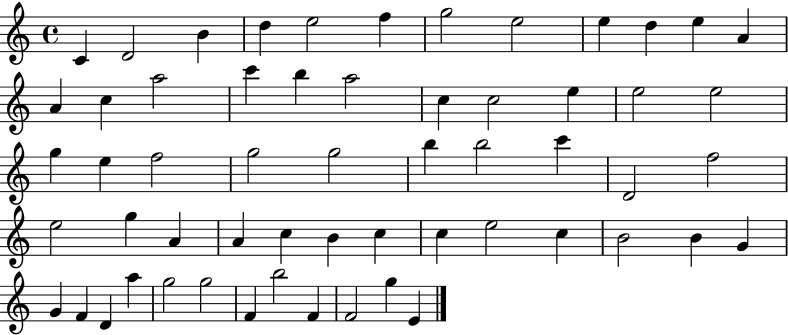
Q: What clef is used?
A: treble